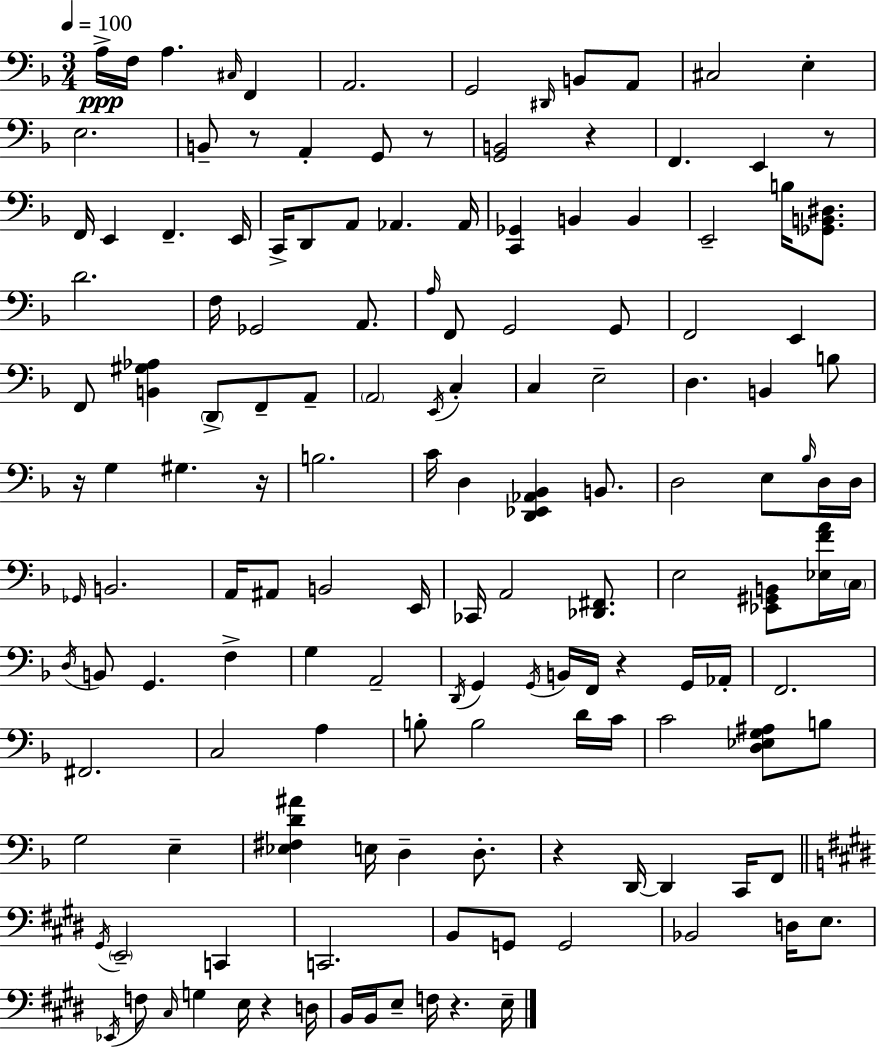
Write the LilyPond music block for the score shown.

{
  \clef bass
  \numericTimeSignature
  \time 3/4
  \key d \minor
  \tempo 4 = 100
  a16->\ppp f16 a4. \grace { cis16 } f,4 | a,2. | g,2 \grace { dis,16 } b,8 a,8 | cis2 e4-. | \break e2. | b,8-- r8 a,4-. g,8 r8 | <g, b,>2 r4 | f,4. e,4 r8 | \break f,16 e,4 f,4.-- e,16 | c,16-> d,8 a,8 aes,4. aes,16 | <c, ges,>4 b,4 b,4 | e,2-- b16 <ges, b, dis>8. | \break d'2. | f16 ges,2 a,8. | \grace { a16 } f,8 g,2 g,8 | f,2 e,4 | \break f,8 <b, gis aes>4 \parenthesize d,8-> f,8-- a,8-- | \parenthesize a,2 \acciaccatura { e,16 } c4-. | c4 e2-- | d4. b,4 b8 | \break r16 g4 gis4. r16 | b2. | c'16 d4 <d, ees, aes, bes,>4 b,8. | d2 e8 \grace { bes16 } d16 d16 | \break \grace { ges,16 } b,2. | a,16 ais,8 b,2 e,16 | ces,16 a,2 <des, fis,>8. | e2 <ees, gis, b,>8 <ees f' a'>16 \parenthesize c16 | \break \acciaccatura { d16 } b,8 g,4. f4-> | g4 a,2-- | \acciaccatura { d,16 } g,4 \acciaccatura { g,16 } b,16 f,16 r4 g,16 aes,16-. | f,2. | \break fis,2. | c2 a4 | b8-. b2 d'16 c'16 | c'2 <d ees g ais>8 b8 | \break g2 e4-- | <ees fis d' ais'>4 e16 d4-- d8.-. | r4 d,16~ d,4 c,16 f,8 | \bar "||" \break \key e \major \acciaccatura { gis,16 } \parenthesize e,2-- c,4 | c,2. | b,8 g,8 g,2 | bes,2 d16 e8. | \break \acciaccatura { ees,16 } f8 \grace { cis16 } g4 e16 r4 d16 | b,16 b,16 e8-- f16 r4. e16-- | \bar "|."
}